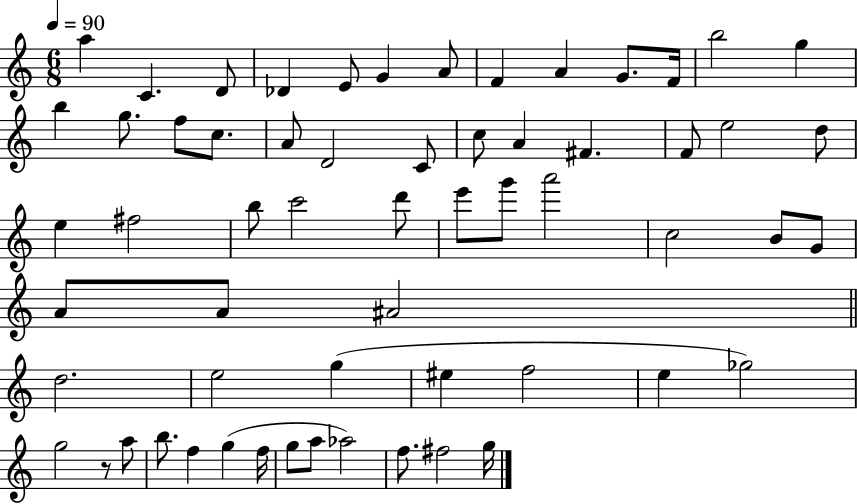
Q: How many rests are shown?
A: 1